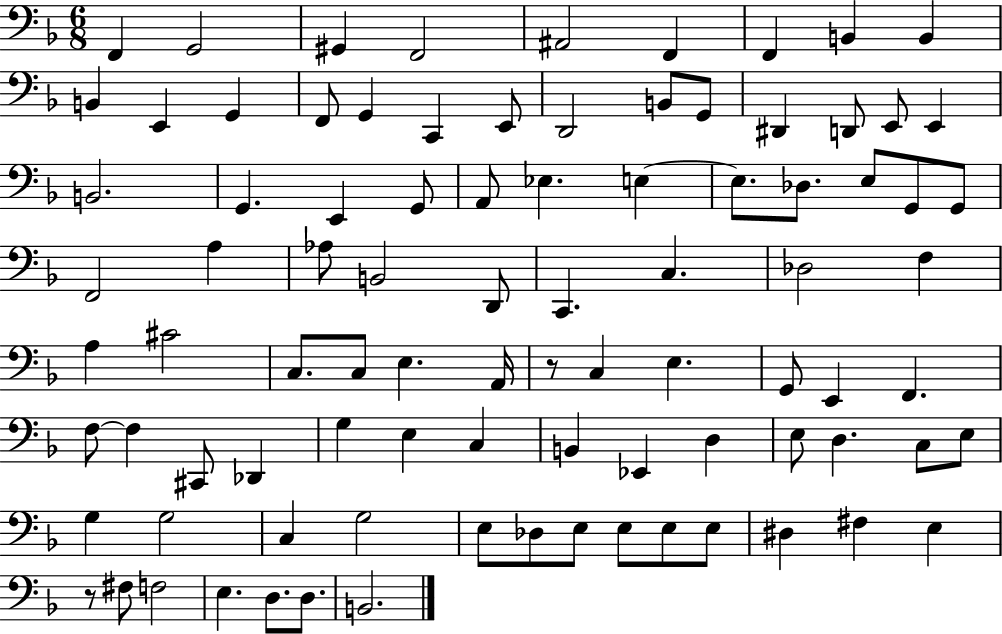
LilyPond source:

{
  \clef bass
  \numericTimeSignature
  \time 6/8
  \key f \major
  f,4 g,2 | gis,4 f,2 | ais,2 f,4 | f,4 b,4 b,4 | \break b,4 e,4 g,4 | f,8 g,4 c,4 e,8 | d,2 b,8 g,8 | dis,4 d,8 e,8 e,4 | \break b,2. | g,4. e,4 g,8 | a,8 ees4. e4~ | e8. des8. e8 g,8 g,8 | \break f,2 a4 | aes8 b,2 d,8 | c,4. c4. | des2 f4 | \break a4 cis'2 | c8. c8 e4. a,16 | r8 c4 e4. | g,8 e,4 f,4. | \break f8~ f4 cis,8 des,4 | g4 e4 c4 | b,4 ees,4 d4 | e8 d4. c8 e8 | \break g4 g2 | c4 g2 | e8 des8 e8 e8 e8 e8 | dis4 fis4 e4 | \break r8 fis8 f2 | e4. d8. d8. | b,2. | \bar "|."
}